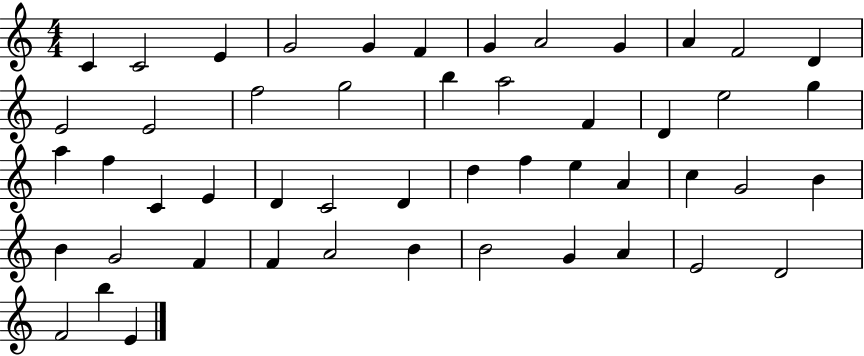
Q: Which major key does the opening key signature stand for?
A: C major